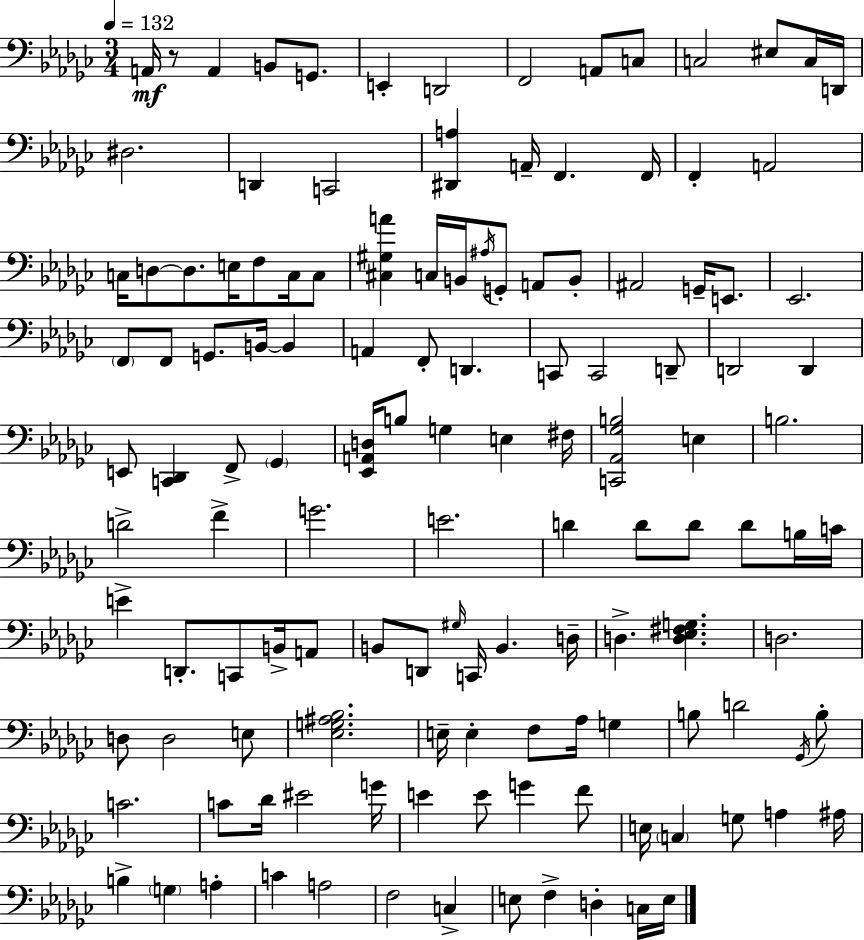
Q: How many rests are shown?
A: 1